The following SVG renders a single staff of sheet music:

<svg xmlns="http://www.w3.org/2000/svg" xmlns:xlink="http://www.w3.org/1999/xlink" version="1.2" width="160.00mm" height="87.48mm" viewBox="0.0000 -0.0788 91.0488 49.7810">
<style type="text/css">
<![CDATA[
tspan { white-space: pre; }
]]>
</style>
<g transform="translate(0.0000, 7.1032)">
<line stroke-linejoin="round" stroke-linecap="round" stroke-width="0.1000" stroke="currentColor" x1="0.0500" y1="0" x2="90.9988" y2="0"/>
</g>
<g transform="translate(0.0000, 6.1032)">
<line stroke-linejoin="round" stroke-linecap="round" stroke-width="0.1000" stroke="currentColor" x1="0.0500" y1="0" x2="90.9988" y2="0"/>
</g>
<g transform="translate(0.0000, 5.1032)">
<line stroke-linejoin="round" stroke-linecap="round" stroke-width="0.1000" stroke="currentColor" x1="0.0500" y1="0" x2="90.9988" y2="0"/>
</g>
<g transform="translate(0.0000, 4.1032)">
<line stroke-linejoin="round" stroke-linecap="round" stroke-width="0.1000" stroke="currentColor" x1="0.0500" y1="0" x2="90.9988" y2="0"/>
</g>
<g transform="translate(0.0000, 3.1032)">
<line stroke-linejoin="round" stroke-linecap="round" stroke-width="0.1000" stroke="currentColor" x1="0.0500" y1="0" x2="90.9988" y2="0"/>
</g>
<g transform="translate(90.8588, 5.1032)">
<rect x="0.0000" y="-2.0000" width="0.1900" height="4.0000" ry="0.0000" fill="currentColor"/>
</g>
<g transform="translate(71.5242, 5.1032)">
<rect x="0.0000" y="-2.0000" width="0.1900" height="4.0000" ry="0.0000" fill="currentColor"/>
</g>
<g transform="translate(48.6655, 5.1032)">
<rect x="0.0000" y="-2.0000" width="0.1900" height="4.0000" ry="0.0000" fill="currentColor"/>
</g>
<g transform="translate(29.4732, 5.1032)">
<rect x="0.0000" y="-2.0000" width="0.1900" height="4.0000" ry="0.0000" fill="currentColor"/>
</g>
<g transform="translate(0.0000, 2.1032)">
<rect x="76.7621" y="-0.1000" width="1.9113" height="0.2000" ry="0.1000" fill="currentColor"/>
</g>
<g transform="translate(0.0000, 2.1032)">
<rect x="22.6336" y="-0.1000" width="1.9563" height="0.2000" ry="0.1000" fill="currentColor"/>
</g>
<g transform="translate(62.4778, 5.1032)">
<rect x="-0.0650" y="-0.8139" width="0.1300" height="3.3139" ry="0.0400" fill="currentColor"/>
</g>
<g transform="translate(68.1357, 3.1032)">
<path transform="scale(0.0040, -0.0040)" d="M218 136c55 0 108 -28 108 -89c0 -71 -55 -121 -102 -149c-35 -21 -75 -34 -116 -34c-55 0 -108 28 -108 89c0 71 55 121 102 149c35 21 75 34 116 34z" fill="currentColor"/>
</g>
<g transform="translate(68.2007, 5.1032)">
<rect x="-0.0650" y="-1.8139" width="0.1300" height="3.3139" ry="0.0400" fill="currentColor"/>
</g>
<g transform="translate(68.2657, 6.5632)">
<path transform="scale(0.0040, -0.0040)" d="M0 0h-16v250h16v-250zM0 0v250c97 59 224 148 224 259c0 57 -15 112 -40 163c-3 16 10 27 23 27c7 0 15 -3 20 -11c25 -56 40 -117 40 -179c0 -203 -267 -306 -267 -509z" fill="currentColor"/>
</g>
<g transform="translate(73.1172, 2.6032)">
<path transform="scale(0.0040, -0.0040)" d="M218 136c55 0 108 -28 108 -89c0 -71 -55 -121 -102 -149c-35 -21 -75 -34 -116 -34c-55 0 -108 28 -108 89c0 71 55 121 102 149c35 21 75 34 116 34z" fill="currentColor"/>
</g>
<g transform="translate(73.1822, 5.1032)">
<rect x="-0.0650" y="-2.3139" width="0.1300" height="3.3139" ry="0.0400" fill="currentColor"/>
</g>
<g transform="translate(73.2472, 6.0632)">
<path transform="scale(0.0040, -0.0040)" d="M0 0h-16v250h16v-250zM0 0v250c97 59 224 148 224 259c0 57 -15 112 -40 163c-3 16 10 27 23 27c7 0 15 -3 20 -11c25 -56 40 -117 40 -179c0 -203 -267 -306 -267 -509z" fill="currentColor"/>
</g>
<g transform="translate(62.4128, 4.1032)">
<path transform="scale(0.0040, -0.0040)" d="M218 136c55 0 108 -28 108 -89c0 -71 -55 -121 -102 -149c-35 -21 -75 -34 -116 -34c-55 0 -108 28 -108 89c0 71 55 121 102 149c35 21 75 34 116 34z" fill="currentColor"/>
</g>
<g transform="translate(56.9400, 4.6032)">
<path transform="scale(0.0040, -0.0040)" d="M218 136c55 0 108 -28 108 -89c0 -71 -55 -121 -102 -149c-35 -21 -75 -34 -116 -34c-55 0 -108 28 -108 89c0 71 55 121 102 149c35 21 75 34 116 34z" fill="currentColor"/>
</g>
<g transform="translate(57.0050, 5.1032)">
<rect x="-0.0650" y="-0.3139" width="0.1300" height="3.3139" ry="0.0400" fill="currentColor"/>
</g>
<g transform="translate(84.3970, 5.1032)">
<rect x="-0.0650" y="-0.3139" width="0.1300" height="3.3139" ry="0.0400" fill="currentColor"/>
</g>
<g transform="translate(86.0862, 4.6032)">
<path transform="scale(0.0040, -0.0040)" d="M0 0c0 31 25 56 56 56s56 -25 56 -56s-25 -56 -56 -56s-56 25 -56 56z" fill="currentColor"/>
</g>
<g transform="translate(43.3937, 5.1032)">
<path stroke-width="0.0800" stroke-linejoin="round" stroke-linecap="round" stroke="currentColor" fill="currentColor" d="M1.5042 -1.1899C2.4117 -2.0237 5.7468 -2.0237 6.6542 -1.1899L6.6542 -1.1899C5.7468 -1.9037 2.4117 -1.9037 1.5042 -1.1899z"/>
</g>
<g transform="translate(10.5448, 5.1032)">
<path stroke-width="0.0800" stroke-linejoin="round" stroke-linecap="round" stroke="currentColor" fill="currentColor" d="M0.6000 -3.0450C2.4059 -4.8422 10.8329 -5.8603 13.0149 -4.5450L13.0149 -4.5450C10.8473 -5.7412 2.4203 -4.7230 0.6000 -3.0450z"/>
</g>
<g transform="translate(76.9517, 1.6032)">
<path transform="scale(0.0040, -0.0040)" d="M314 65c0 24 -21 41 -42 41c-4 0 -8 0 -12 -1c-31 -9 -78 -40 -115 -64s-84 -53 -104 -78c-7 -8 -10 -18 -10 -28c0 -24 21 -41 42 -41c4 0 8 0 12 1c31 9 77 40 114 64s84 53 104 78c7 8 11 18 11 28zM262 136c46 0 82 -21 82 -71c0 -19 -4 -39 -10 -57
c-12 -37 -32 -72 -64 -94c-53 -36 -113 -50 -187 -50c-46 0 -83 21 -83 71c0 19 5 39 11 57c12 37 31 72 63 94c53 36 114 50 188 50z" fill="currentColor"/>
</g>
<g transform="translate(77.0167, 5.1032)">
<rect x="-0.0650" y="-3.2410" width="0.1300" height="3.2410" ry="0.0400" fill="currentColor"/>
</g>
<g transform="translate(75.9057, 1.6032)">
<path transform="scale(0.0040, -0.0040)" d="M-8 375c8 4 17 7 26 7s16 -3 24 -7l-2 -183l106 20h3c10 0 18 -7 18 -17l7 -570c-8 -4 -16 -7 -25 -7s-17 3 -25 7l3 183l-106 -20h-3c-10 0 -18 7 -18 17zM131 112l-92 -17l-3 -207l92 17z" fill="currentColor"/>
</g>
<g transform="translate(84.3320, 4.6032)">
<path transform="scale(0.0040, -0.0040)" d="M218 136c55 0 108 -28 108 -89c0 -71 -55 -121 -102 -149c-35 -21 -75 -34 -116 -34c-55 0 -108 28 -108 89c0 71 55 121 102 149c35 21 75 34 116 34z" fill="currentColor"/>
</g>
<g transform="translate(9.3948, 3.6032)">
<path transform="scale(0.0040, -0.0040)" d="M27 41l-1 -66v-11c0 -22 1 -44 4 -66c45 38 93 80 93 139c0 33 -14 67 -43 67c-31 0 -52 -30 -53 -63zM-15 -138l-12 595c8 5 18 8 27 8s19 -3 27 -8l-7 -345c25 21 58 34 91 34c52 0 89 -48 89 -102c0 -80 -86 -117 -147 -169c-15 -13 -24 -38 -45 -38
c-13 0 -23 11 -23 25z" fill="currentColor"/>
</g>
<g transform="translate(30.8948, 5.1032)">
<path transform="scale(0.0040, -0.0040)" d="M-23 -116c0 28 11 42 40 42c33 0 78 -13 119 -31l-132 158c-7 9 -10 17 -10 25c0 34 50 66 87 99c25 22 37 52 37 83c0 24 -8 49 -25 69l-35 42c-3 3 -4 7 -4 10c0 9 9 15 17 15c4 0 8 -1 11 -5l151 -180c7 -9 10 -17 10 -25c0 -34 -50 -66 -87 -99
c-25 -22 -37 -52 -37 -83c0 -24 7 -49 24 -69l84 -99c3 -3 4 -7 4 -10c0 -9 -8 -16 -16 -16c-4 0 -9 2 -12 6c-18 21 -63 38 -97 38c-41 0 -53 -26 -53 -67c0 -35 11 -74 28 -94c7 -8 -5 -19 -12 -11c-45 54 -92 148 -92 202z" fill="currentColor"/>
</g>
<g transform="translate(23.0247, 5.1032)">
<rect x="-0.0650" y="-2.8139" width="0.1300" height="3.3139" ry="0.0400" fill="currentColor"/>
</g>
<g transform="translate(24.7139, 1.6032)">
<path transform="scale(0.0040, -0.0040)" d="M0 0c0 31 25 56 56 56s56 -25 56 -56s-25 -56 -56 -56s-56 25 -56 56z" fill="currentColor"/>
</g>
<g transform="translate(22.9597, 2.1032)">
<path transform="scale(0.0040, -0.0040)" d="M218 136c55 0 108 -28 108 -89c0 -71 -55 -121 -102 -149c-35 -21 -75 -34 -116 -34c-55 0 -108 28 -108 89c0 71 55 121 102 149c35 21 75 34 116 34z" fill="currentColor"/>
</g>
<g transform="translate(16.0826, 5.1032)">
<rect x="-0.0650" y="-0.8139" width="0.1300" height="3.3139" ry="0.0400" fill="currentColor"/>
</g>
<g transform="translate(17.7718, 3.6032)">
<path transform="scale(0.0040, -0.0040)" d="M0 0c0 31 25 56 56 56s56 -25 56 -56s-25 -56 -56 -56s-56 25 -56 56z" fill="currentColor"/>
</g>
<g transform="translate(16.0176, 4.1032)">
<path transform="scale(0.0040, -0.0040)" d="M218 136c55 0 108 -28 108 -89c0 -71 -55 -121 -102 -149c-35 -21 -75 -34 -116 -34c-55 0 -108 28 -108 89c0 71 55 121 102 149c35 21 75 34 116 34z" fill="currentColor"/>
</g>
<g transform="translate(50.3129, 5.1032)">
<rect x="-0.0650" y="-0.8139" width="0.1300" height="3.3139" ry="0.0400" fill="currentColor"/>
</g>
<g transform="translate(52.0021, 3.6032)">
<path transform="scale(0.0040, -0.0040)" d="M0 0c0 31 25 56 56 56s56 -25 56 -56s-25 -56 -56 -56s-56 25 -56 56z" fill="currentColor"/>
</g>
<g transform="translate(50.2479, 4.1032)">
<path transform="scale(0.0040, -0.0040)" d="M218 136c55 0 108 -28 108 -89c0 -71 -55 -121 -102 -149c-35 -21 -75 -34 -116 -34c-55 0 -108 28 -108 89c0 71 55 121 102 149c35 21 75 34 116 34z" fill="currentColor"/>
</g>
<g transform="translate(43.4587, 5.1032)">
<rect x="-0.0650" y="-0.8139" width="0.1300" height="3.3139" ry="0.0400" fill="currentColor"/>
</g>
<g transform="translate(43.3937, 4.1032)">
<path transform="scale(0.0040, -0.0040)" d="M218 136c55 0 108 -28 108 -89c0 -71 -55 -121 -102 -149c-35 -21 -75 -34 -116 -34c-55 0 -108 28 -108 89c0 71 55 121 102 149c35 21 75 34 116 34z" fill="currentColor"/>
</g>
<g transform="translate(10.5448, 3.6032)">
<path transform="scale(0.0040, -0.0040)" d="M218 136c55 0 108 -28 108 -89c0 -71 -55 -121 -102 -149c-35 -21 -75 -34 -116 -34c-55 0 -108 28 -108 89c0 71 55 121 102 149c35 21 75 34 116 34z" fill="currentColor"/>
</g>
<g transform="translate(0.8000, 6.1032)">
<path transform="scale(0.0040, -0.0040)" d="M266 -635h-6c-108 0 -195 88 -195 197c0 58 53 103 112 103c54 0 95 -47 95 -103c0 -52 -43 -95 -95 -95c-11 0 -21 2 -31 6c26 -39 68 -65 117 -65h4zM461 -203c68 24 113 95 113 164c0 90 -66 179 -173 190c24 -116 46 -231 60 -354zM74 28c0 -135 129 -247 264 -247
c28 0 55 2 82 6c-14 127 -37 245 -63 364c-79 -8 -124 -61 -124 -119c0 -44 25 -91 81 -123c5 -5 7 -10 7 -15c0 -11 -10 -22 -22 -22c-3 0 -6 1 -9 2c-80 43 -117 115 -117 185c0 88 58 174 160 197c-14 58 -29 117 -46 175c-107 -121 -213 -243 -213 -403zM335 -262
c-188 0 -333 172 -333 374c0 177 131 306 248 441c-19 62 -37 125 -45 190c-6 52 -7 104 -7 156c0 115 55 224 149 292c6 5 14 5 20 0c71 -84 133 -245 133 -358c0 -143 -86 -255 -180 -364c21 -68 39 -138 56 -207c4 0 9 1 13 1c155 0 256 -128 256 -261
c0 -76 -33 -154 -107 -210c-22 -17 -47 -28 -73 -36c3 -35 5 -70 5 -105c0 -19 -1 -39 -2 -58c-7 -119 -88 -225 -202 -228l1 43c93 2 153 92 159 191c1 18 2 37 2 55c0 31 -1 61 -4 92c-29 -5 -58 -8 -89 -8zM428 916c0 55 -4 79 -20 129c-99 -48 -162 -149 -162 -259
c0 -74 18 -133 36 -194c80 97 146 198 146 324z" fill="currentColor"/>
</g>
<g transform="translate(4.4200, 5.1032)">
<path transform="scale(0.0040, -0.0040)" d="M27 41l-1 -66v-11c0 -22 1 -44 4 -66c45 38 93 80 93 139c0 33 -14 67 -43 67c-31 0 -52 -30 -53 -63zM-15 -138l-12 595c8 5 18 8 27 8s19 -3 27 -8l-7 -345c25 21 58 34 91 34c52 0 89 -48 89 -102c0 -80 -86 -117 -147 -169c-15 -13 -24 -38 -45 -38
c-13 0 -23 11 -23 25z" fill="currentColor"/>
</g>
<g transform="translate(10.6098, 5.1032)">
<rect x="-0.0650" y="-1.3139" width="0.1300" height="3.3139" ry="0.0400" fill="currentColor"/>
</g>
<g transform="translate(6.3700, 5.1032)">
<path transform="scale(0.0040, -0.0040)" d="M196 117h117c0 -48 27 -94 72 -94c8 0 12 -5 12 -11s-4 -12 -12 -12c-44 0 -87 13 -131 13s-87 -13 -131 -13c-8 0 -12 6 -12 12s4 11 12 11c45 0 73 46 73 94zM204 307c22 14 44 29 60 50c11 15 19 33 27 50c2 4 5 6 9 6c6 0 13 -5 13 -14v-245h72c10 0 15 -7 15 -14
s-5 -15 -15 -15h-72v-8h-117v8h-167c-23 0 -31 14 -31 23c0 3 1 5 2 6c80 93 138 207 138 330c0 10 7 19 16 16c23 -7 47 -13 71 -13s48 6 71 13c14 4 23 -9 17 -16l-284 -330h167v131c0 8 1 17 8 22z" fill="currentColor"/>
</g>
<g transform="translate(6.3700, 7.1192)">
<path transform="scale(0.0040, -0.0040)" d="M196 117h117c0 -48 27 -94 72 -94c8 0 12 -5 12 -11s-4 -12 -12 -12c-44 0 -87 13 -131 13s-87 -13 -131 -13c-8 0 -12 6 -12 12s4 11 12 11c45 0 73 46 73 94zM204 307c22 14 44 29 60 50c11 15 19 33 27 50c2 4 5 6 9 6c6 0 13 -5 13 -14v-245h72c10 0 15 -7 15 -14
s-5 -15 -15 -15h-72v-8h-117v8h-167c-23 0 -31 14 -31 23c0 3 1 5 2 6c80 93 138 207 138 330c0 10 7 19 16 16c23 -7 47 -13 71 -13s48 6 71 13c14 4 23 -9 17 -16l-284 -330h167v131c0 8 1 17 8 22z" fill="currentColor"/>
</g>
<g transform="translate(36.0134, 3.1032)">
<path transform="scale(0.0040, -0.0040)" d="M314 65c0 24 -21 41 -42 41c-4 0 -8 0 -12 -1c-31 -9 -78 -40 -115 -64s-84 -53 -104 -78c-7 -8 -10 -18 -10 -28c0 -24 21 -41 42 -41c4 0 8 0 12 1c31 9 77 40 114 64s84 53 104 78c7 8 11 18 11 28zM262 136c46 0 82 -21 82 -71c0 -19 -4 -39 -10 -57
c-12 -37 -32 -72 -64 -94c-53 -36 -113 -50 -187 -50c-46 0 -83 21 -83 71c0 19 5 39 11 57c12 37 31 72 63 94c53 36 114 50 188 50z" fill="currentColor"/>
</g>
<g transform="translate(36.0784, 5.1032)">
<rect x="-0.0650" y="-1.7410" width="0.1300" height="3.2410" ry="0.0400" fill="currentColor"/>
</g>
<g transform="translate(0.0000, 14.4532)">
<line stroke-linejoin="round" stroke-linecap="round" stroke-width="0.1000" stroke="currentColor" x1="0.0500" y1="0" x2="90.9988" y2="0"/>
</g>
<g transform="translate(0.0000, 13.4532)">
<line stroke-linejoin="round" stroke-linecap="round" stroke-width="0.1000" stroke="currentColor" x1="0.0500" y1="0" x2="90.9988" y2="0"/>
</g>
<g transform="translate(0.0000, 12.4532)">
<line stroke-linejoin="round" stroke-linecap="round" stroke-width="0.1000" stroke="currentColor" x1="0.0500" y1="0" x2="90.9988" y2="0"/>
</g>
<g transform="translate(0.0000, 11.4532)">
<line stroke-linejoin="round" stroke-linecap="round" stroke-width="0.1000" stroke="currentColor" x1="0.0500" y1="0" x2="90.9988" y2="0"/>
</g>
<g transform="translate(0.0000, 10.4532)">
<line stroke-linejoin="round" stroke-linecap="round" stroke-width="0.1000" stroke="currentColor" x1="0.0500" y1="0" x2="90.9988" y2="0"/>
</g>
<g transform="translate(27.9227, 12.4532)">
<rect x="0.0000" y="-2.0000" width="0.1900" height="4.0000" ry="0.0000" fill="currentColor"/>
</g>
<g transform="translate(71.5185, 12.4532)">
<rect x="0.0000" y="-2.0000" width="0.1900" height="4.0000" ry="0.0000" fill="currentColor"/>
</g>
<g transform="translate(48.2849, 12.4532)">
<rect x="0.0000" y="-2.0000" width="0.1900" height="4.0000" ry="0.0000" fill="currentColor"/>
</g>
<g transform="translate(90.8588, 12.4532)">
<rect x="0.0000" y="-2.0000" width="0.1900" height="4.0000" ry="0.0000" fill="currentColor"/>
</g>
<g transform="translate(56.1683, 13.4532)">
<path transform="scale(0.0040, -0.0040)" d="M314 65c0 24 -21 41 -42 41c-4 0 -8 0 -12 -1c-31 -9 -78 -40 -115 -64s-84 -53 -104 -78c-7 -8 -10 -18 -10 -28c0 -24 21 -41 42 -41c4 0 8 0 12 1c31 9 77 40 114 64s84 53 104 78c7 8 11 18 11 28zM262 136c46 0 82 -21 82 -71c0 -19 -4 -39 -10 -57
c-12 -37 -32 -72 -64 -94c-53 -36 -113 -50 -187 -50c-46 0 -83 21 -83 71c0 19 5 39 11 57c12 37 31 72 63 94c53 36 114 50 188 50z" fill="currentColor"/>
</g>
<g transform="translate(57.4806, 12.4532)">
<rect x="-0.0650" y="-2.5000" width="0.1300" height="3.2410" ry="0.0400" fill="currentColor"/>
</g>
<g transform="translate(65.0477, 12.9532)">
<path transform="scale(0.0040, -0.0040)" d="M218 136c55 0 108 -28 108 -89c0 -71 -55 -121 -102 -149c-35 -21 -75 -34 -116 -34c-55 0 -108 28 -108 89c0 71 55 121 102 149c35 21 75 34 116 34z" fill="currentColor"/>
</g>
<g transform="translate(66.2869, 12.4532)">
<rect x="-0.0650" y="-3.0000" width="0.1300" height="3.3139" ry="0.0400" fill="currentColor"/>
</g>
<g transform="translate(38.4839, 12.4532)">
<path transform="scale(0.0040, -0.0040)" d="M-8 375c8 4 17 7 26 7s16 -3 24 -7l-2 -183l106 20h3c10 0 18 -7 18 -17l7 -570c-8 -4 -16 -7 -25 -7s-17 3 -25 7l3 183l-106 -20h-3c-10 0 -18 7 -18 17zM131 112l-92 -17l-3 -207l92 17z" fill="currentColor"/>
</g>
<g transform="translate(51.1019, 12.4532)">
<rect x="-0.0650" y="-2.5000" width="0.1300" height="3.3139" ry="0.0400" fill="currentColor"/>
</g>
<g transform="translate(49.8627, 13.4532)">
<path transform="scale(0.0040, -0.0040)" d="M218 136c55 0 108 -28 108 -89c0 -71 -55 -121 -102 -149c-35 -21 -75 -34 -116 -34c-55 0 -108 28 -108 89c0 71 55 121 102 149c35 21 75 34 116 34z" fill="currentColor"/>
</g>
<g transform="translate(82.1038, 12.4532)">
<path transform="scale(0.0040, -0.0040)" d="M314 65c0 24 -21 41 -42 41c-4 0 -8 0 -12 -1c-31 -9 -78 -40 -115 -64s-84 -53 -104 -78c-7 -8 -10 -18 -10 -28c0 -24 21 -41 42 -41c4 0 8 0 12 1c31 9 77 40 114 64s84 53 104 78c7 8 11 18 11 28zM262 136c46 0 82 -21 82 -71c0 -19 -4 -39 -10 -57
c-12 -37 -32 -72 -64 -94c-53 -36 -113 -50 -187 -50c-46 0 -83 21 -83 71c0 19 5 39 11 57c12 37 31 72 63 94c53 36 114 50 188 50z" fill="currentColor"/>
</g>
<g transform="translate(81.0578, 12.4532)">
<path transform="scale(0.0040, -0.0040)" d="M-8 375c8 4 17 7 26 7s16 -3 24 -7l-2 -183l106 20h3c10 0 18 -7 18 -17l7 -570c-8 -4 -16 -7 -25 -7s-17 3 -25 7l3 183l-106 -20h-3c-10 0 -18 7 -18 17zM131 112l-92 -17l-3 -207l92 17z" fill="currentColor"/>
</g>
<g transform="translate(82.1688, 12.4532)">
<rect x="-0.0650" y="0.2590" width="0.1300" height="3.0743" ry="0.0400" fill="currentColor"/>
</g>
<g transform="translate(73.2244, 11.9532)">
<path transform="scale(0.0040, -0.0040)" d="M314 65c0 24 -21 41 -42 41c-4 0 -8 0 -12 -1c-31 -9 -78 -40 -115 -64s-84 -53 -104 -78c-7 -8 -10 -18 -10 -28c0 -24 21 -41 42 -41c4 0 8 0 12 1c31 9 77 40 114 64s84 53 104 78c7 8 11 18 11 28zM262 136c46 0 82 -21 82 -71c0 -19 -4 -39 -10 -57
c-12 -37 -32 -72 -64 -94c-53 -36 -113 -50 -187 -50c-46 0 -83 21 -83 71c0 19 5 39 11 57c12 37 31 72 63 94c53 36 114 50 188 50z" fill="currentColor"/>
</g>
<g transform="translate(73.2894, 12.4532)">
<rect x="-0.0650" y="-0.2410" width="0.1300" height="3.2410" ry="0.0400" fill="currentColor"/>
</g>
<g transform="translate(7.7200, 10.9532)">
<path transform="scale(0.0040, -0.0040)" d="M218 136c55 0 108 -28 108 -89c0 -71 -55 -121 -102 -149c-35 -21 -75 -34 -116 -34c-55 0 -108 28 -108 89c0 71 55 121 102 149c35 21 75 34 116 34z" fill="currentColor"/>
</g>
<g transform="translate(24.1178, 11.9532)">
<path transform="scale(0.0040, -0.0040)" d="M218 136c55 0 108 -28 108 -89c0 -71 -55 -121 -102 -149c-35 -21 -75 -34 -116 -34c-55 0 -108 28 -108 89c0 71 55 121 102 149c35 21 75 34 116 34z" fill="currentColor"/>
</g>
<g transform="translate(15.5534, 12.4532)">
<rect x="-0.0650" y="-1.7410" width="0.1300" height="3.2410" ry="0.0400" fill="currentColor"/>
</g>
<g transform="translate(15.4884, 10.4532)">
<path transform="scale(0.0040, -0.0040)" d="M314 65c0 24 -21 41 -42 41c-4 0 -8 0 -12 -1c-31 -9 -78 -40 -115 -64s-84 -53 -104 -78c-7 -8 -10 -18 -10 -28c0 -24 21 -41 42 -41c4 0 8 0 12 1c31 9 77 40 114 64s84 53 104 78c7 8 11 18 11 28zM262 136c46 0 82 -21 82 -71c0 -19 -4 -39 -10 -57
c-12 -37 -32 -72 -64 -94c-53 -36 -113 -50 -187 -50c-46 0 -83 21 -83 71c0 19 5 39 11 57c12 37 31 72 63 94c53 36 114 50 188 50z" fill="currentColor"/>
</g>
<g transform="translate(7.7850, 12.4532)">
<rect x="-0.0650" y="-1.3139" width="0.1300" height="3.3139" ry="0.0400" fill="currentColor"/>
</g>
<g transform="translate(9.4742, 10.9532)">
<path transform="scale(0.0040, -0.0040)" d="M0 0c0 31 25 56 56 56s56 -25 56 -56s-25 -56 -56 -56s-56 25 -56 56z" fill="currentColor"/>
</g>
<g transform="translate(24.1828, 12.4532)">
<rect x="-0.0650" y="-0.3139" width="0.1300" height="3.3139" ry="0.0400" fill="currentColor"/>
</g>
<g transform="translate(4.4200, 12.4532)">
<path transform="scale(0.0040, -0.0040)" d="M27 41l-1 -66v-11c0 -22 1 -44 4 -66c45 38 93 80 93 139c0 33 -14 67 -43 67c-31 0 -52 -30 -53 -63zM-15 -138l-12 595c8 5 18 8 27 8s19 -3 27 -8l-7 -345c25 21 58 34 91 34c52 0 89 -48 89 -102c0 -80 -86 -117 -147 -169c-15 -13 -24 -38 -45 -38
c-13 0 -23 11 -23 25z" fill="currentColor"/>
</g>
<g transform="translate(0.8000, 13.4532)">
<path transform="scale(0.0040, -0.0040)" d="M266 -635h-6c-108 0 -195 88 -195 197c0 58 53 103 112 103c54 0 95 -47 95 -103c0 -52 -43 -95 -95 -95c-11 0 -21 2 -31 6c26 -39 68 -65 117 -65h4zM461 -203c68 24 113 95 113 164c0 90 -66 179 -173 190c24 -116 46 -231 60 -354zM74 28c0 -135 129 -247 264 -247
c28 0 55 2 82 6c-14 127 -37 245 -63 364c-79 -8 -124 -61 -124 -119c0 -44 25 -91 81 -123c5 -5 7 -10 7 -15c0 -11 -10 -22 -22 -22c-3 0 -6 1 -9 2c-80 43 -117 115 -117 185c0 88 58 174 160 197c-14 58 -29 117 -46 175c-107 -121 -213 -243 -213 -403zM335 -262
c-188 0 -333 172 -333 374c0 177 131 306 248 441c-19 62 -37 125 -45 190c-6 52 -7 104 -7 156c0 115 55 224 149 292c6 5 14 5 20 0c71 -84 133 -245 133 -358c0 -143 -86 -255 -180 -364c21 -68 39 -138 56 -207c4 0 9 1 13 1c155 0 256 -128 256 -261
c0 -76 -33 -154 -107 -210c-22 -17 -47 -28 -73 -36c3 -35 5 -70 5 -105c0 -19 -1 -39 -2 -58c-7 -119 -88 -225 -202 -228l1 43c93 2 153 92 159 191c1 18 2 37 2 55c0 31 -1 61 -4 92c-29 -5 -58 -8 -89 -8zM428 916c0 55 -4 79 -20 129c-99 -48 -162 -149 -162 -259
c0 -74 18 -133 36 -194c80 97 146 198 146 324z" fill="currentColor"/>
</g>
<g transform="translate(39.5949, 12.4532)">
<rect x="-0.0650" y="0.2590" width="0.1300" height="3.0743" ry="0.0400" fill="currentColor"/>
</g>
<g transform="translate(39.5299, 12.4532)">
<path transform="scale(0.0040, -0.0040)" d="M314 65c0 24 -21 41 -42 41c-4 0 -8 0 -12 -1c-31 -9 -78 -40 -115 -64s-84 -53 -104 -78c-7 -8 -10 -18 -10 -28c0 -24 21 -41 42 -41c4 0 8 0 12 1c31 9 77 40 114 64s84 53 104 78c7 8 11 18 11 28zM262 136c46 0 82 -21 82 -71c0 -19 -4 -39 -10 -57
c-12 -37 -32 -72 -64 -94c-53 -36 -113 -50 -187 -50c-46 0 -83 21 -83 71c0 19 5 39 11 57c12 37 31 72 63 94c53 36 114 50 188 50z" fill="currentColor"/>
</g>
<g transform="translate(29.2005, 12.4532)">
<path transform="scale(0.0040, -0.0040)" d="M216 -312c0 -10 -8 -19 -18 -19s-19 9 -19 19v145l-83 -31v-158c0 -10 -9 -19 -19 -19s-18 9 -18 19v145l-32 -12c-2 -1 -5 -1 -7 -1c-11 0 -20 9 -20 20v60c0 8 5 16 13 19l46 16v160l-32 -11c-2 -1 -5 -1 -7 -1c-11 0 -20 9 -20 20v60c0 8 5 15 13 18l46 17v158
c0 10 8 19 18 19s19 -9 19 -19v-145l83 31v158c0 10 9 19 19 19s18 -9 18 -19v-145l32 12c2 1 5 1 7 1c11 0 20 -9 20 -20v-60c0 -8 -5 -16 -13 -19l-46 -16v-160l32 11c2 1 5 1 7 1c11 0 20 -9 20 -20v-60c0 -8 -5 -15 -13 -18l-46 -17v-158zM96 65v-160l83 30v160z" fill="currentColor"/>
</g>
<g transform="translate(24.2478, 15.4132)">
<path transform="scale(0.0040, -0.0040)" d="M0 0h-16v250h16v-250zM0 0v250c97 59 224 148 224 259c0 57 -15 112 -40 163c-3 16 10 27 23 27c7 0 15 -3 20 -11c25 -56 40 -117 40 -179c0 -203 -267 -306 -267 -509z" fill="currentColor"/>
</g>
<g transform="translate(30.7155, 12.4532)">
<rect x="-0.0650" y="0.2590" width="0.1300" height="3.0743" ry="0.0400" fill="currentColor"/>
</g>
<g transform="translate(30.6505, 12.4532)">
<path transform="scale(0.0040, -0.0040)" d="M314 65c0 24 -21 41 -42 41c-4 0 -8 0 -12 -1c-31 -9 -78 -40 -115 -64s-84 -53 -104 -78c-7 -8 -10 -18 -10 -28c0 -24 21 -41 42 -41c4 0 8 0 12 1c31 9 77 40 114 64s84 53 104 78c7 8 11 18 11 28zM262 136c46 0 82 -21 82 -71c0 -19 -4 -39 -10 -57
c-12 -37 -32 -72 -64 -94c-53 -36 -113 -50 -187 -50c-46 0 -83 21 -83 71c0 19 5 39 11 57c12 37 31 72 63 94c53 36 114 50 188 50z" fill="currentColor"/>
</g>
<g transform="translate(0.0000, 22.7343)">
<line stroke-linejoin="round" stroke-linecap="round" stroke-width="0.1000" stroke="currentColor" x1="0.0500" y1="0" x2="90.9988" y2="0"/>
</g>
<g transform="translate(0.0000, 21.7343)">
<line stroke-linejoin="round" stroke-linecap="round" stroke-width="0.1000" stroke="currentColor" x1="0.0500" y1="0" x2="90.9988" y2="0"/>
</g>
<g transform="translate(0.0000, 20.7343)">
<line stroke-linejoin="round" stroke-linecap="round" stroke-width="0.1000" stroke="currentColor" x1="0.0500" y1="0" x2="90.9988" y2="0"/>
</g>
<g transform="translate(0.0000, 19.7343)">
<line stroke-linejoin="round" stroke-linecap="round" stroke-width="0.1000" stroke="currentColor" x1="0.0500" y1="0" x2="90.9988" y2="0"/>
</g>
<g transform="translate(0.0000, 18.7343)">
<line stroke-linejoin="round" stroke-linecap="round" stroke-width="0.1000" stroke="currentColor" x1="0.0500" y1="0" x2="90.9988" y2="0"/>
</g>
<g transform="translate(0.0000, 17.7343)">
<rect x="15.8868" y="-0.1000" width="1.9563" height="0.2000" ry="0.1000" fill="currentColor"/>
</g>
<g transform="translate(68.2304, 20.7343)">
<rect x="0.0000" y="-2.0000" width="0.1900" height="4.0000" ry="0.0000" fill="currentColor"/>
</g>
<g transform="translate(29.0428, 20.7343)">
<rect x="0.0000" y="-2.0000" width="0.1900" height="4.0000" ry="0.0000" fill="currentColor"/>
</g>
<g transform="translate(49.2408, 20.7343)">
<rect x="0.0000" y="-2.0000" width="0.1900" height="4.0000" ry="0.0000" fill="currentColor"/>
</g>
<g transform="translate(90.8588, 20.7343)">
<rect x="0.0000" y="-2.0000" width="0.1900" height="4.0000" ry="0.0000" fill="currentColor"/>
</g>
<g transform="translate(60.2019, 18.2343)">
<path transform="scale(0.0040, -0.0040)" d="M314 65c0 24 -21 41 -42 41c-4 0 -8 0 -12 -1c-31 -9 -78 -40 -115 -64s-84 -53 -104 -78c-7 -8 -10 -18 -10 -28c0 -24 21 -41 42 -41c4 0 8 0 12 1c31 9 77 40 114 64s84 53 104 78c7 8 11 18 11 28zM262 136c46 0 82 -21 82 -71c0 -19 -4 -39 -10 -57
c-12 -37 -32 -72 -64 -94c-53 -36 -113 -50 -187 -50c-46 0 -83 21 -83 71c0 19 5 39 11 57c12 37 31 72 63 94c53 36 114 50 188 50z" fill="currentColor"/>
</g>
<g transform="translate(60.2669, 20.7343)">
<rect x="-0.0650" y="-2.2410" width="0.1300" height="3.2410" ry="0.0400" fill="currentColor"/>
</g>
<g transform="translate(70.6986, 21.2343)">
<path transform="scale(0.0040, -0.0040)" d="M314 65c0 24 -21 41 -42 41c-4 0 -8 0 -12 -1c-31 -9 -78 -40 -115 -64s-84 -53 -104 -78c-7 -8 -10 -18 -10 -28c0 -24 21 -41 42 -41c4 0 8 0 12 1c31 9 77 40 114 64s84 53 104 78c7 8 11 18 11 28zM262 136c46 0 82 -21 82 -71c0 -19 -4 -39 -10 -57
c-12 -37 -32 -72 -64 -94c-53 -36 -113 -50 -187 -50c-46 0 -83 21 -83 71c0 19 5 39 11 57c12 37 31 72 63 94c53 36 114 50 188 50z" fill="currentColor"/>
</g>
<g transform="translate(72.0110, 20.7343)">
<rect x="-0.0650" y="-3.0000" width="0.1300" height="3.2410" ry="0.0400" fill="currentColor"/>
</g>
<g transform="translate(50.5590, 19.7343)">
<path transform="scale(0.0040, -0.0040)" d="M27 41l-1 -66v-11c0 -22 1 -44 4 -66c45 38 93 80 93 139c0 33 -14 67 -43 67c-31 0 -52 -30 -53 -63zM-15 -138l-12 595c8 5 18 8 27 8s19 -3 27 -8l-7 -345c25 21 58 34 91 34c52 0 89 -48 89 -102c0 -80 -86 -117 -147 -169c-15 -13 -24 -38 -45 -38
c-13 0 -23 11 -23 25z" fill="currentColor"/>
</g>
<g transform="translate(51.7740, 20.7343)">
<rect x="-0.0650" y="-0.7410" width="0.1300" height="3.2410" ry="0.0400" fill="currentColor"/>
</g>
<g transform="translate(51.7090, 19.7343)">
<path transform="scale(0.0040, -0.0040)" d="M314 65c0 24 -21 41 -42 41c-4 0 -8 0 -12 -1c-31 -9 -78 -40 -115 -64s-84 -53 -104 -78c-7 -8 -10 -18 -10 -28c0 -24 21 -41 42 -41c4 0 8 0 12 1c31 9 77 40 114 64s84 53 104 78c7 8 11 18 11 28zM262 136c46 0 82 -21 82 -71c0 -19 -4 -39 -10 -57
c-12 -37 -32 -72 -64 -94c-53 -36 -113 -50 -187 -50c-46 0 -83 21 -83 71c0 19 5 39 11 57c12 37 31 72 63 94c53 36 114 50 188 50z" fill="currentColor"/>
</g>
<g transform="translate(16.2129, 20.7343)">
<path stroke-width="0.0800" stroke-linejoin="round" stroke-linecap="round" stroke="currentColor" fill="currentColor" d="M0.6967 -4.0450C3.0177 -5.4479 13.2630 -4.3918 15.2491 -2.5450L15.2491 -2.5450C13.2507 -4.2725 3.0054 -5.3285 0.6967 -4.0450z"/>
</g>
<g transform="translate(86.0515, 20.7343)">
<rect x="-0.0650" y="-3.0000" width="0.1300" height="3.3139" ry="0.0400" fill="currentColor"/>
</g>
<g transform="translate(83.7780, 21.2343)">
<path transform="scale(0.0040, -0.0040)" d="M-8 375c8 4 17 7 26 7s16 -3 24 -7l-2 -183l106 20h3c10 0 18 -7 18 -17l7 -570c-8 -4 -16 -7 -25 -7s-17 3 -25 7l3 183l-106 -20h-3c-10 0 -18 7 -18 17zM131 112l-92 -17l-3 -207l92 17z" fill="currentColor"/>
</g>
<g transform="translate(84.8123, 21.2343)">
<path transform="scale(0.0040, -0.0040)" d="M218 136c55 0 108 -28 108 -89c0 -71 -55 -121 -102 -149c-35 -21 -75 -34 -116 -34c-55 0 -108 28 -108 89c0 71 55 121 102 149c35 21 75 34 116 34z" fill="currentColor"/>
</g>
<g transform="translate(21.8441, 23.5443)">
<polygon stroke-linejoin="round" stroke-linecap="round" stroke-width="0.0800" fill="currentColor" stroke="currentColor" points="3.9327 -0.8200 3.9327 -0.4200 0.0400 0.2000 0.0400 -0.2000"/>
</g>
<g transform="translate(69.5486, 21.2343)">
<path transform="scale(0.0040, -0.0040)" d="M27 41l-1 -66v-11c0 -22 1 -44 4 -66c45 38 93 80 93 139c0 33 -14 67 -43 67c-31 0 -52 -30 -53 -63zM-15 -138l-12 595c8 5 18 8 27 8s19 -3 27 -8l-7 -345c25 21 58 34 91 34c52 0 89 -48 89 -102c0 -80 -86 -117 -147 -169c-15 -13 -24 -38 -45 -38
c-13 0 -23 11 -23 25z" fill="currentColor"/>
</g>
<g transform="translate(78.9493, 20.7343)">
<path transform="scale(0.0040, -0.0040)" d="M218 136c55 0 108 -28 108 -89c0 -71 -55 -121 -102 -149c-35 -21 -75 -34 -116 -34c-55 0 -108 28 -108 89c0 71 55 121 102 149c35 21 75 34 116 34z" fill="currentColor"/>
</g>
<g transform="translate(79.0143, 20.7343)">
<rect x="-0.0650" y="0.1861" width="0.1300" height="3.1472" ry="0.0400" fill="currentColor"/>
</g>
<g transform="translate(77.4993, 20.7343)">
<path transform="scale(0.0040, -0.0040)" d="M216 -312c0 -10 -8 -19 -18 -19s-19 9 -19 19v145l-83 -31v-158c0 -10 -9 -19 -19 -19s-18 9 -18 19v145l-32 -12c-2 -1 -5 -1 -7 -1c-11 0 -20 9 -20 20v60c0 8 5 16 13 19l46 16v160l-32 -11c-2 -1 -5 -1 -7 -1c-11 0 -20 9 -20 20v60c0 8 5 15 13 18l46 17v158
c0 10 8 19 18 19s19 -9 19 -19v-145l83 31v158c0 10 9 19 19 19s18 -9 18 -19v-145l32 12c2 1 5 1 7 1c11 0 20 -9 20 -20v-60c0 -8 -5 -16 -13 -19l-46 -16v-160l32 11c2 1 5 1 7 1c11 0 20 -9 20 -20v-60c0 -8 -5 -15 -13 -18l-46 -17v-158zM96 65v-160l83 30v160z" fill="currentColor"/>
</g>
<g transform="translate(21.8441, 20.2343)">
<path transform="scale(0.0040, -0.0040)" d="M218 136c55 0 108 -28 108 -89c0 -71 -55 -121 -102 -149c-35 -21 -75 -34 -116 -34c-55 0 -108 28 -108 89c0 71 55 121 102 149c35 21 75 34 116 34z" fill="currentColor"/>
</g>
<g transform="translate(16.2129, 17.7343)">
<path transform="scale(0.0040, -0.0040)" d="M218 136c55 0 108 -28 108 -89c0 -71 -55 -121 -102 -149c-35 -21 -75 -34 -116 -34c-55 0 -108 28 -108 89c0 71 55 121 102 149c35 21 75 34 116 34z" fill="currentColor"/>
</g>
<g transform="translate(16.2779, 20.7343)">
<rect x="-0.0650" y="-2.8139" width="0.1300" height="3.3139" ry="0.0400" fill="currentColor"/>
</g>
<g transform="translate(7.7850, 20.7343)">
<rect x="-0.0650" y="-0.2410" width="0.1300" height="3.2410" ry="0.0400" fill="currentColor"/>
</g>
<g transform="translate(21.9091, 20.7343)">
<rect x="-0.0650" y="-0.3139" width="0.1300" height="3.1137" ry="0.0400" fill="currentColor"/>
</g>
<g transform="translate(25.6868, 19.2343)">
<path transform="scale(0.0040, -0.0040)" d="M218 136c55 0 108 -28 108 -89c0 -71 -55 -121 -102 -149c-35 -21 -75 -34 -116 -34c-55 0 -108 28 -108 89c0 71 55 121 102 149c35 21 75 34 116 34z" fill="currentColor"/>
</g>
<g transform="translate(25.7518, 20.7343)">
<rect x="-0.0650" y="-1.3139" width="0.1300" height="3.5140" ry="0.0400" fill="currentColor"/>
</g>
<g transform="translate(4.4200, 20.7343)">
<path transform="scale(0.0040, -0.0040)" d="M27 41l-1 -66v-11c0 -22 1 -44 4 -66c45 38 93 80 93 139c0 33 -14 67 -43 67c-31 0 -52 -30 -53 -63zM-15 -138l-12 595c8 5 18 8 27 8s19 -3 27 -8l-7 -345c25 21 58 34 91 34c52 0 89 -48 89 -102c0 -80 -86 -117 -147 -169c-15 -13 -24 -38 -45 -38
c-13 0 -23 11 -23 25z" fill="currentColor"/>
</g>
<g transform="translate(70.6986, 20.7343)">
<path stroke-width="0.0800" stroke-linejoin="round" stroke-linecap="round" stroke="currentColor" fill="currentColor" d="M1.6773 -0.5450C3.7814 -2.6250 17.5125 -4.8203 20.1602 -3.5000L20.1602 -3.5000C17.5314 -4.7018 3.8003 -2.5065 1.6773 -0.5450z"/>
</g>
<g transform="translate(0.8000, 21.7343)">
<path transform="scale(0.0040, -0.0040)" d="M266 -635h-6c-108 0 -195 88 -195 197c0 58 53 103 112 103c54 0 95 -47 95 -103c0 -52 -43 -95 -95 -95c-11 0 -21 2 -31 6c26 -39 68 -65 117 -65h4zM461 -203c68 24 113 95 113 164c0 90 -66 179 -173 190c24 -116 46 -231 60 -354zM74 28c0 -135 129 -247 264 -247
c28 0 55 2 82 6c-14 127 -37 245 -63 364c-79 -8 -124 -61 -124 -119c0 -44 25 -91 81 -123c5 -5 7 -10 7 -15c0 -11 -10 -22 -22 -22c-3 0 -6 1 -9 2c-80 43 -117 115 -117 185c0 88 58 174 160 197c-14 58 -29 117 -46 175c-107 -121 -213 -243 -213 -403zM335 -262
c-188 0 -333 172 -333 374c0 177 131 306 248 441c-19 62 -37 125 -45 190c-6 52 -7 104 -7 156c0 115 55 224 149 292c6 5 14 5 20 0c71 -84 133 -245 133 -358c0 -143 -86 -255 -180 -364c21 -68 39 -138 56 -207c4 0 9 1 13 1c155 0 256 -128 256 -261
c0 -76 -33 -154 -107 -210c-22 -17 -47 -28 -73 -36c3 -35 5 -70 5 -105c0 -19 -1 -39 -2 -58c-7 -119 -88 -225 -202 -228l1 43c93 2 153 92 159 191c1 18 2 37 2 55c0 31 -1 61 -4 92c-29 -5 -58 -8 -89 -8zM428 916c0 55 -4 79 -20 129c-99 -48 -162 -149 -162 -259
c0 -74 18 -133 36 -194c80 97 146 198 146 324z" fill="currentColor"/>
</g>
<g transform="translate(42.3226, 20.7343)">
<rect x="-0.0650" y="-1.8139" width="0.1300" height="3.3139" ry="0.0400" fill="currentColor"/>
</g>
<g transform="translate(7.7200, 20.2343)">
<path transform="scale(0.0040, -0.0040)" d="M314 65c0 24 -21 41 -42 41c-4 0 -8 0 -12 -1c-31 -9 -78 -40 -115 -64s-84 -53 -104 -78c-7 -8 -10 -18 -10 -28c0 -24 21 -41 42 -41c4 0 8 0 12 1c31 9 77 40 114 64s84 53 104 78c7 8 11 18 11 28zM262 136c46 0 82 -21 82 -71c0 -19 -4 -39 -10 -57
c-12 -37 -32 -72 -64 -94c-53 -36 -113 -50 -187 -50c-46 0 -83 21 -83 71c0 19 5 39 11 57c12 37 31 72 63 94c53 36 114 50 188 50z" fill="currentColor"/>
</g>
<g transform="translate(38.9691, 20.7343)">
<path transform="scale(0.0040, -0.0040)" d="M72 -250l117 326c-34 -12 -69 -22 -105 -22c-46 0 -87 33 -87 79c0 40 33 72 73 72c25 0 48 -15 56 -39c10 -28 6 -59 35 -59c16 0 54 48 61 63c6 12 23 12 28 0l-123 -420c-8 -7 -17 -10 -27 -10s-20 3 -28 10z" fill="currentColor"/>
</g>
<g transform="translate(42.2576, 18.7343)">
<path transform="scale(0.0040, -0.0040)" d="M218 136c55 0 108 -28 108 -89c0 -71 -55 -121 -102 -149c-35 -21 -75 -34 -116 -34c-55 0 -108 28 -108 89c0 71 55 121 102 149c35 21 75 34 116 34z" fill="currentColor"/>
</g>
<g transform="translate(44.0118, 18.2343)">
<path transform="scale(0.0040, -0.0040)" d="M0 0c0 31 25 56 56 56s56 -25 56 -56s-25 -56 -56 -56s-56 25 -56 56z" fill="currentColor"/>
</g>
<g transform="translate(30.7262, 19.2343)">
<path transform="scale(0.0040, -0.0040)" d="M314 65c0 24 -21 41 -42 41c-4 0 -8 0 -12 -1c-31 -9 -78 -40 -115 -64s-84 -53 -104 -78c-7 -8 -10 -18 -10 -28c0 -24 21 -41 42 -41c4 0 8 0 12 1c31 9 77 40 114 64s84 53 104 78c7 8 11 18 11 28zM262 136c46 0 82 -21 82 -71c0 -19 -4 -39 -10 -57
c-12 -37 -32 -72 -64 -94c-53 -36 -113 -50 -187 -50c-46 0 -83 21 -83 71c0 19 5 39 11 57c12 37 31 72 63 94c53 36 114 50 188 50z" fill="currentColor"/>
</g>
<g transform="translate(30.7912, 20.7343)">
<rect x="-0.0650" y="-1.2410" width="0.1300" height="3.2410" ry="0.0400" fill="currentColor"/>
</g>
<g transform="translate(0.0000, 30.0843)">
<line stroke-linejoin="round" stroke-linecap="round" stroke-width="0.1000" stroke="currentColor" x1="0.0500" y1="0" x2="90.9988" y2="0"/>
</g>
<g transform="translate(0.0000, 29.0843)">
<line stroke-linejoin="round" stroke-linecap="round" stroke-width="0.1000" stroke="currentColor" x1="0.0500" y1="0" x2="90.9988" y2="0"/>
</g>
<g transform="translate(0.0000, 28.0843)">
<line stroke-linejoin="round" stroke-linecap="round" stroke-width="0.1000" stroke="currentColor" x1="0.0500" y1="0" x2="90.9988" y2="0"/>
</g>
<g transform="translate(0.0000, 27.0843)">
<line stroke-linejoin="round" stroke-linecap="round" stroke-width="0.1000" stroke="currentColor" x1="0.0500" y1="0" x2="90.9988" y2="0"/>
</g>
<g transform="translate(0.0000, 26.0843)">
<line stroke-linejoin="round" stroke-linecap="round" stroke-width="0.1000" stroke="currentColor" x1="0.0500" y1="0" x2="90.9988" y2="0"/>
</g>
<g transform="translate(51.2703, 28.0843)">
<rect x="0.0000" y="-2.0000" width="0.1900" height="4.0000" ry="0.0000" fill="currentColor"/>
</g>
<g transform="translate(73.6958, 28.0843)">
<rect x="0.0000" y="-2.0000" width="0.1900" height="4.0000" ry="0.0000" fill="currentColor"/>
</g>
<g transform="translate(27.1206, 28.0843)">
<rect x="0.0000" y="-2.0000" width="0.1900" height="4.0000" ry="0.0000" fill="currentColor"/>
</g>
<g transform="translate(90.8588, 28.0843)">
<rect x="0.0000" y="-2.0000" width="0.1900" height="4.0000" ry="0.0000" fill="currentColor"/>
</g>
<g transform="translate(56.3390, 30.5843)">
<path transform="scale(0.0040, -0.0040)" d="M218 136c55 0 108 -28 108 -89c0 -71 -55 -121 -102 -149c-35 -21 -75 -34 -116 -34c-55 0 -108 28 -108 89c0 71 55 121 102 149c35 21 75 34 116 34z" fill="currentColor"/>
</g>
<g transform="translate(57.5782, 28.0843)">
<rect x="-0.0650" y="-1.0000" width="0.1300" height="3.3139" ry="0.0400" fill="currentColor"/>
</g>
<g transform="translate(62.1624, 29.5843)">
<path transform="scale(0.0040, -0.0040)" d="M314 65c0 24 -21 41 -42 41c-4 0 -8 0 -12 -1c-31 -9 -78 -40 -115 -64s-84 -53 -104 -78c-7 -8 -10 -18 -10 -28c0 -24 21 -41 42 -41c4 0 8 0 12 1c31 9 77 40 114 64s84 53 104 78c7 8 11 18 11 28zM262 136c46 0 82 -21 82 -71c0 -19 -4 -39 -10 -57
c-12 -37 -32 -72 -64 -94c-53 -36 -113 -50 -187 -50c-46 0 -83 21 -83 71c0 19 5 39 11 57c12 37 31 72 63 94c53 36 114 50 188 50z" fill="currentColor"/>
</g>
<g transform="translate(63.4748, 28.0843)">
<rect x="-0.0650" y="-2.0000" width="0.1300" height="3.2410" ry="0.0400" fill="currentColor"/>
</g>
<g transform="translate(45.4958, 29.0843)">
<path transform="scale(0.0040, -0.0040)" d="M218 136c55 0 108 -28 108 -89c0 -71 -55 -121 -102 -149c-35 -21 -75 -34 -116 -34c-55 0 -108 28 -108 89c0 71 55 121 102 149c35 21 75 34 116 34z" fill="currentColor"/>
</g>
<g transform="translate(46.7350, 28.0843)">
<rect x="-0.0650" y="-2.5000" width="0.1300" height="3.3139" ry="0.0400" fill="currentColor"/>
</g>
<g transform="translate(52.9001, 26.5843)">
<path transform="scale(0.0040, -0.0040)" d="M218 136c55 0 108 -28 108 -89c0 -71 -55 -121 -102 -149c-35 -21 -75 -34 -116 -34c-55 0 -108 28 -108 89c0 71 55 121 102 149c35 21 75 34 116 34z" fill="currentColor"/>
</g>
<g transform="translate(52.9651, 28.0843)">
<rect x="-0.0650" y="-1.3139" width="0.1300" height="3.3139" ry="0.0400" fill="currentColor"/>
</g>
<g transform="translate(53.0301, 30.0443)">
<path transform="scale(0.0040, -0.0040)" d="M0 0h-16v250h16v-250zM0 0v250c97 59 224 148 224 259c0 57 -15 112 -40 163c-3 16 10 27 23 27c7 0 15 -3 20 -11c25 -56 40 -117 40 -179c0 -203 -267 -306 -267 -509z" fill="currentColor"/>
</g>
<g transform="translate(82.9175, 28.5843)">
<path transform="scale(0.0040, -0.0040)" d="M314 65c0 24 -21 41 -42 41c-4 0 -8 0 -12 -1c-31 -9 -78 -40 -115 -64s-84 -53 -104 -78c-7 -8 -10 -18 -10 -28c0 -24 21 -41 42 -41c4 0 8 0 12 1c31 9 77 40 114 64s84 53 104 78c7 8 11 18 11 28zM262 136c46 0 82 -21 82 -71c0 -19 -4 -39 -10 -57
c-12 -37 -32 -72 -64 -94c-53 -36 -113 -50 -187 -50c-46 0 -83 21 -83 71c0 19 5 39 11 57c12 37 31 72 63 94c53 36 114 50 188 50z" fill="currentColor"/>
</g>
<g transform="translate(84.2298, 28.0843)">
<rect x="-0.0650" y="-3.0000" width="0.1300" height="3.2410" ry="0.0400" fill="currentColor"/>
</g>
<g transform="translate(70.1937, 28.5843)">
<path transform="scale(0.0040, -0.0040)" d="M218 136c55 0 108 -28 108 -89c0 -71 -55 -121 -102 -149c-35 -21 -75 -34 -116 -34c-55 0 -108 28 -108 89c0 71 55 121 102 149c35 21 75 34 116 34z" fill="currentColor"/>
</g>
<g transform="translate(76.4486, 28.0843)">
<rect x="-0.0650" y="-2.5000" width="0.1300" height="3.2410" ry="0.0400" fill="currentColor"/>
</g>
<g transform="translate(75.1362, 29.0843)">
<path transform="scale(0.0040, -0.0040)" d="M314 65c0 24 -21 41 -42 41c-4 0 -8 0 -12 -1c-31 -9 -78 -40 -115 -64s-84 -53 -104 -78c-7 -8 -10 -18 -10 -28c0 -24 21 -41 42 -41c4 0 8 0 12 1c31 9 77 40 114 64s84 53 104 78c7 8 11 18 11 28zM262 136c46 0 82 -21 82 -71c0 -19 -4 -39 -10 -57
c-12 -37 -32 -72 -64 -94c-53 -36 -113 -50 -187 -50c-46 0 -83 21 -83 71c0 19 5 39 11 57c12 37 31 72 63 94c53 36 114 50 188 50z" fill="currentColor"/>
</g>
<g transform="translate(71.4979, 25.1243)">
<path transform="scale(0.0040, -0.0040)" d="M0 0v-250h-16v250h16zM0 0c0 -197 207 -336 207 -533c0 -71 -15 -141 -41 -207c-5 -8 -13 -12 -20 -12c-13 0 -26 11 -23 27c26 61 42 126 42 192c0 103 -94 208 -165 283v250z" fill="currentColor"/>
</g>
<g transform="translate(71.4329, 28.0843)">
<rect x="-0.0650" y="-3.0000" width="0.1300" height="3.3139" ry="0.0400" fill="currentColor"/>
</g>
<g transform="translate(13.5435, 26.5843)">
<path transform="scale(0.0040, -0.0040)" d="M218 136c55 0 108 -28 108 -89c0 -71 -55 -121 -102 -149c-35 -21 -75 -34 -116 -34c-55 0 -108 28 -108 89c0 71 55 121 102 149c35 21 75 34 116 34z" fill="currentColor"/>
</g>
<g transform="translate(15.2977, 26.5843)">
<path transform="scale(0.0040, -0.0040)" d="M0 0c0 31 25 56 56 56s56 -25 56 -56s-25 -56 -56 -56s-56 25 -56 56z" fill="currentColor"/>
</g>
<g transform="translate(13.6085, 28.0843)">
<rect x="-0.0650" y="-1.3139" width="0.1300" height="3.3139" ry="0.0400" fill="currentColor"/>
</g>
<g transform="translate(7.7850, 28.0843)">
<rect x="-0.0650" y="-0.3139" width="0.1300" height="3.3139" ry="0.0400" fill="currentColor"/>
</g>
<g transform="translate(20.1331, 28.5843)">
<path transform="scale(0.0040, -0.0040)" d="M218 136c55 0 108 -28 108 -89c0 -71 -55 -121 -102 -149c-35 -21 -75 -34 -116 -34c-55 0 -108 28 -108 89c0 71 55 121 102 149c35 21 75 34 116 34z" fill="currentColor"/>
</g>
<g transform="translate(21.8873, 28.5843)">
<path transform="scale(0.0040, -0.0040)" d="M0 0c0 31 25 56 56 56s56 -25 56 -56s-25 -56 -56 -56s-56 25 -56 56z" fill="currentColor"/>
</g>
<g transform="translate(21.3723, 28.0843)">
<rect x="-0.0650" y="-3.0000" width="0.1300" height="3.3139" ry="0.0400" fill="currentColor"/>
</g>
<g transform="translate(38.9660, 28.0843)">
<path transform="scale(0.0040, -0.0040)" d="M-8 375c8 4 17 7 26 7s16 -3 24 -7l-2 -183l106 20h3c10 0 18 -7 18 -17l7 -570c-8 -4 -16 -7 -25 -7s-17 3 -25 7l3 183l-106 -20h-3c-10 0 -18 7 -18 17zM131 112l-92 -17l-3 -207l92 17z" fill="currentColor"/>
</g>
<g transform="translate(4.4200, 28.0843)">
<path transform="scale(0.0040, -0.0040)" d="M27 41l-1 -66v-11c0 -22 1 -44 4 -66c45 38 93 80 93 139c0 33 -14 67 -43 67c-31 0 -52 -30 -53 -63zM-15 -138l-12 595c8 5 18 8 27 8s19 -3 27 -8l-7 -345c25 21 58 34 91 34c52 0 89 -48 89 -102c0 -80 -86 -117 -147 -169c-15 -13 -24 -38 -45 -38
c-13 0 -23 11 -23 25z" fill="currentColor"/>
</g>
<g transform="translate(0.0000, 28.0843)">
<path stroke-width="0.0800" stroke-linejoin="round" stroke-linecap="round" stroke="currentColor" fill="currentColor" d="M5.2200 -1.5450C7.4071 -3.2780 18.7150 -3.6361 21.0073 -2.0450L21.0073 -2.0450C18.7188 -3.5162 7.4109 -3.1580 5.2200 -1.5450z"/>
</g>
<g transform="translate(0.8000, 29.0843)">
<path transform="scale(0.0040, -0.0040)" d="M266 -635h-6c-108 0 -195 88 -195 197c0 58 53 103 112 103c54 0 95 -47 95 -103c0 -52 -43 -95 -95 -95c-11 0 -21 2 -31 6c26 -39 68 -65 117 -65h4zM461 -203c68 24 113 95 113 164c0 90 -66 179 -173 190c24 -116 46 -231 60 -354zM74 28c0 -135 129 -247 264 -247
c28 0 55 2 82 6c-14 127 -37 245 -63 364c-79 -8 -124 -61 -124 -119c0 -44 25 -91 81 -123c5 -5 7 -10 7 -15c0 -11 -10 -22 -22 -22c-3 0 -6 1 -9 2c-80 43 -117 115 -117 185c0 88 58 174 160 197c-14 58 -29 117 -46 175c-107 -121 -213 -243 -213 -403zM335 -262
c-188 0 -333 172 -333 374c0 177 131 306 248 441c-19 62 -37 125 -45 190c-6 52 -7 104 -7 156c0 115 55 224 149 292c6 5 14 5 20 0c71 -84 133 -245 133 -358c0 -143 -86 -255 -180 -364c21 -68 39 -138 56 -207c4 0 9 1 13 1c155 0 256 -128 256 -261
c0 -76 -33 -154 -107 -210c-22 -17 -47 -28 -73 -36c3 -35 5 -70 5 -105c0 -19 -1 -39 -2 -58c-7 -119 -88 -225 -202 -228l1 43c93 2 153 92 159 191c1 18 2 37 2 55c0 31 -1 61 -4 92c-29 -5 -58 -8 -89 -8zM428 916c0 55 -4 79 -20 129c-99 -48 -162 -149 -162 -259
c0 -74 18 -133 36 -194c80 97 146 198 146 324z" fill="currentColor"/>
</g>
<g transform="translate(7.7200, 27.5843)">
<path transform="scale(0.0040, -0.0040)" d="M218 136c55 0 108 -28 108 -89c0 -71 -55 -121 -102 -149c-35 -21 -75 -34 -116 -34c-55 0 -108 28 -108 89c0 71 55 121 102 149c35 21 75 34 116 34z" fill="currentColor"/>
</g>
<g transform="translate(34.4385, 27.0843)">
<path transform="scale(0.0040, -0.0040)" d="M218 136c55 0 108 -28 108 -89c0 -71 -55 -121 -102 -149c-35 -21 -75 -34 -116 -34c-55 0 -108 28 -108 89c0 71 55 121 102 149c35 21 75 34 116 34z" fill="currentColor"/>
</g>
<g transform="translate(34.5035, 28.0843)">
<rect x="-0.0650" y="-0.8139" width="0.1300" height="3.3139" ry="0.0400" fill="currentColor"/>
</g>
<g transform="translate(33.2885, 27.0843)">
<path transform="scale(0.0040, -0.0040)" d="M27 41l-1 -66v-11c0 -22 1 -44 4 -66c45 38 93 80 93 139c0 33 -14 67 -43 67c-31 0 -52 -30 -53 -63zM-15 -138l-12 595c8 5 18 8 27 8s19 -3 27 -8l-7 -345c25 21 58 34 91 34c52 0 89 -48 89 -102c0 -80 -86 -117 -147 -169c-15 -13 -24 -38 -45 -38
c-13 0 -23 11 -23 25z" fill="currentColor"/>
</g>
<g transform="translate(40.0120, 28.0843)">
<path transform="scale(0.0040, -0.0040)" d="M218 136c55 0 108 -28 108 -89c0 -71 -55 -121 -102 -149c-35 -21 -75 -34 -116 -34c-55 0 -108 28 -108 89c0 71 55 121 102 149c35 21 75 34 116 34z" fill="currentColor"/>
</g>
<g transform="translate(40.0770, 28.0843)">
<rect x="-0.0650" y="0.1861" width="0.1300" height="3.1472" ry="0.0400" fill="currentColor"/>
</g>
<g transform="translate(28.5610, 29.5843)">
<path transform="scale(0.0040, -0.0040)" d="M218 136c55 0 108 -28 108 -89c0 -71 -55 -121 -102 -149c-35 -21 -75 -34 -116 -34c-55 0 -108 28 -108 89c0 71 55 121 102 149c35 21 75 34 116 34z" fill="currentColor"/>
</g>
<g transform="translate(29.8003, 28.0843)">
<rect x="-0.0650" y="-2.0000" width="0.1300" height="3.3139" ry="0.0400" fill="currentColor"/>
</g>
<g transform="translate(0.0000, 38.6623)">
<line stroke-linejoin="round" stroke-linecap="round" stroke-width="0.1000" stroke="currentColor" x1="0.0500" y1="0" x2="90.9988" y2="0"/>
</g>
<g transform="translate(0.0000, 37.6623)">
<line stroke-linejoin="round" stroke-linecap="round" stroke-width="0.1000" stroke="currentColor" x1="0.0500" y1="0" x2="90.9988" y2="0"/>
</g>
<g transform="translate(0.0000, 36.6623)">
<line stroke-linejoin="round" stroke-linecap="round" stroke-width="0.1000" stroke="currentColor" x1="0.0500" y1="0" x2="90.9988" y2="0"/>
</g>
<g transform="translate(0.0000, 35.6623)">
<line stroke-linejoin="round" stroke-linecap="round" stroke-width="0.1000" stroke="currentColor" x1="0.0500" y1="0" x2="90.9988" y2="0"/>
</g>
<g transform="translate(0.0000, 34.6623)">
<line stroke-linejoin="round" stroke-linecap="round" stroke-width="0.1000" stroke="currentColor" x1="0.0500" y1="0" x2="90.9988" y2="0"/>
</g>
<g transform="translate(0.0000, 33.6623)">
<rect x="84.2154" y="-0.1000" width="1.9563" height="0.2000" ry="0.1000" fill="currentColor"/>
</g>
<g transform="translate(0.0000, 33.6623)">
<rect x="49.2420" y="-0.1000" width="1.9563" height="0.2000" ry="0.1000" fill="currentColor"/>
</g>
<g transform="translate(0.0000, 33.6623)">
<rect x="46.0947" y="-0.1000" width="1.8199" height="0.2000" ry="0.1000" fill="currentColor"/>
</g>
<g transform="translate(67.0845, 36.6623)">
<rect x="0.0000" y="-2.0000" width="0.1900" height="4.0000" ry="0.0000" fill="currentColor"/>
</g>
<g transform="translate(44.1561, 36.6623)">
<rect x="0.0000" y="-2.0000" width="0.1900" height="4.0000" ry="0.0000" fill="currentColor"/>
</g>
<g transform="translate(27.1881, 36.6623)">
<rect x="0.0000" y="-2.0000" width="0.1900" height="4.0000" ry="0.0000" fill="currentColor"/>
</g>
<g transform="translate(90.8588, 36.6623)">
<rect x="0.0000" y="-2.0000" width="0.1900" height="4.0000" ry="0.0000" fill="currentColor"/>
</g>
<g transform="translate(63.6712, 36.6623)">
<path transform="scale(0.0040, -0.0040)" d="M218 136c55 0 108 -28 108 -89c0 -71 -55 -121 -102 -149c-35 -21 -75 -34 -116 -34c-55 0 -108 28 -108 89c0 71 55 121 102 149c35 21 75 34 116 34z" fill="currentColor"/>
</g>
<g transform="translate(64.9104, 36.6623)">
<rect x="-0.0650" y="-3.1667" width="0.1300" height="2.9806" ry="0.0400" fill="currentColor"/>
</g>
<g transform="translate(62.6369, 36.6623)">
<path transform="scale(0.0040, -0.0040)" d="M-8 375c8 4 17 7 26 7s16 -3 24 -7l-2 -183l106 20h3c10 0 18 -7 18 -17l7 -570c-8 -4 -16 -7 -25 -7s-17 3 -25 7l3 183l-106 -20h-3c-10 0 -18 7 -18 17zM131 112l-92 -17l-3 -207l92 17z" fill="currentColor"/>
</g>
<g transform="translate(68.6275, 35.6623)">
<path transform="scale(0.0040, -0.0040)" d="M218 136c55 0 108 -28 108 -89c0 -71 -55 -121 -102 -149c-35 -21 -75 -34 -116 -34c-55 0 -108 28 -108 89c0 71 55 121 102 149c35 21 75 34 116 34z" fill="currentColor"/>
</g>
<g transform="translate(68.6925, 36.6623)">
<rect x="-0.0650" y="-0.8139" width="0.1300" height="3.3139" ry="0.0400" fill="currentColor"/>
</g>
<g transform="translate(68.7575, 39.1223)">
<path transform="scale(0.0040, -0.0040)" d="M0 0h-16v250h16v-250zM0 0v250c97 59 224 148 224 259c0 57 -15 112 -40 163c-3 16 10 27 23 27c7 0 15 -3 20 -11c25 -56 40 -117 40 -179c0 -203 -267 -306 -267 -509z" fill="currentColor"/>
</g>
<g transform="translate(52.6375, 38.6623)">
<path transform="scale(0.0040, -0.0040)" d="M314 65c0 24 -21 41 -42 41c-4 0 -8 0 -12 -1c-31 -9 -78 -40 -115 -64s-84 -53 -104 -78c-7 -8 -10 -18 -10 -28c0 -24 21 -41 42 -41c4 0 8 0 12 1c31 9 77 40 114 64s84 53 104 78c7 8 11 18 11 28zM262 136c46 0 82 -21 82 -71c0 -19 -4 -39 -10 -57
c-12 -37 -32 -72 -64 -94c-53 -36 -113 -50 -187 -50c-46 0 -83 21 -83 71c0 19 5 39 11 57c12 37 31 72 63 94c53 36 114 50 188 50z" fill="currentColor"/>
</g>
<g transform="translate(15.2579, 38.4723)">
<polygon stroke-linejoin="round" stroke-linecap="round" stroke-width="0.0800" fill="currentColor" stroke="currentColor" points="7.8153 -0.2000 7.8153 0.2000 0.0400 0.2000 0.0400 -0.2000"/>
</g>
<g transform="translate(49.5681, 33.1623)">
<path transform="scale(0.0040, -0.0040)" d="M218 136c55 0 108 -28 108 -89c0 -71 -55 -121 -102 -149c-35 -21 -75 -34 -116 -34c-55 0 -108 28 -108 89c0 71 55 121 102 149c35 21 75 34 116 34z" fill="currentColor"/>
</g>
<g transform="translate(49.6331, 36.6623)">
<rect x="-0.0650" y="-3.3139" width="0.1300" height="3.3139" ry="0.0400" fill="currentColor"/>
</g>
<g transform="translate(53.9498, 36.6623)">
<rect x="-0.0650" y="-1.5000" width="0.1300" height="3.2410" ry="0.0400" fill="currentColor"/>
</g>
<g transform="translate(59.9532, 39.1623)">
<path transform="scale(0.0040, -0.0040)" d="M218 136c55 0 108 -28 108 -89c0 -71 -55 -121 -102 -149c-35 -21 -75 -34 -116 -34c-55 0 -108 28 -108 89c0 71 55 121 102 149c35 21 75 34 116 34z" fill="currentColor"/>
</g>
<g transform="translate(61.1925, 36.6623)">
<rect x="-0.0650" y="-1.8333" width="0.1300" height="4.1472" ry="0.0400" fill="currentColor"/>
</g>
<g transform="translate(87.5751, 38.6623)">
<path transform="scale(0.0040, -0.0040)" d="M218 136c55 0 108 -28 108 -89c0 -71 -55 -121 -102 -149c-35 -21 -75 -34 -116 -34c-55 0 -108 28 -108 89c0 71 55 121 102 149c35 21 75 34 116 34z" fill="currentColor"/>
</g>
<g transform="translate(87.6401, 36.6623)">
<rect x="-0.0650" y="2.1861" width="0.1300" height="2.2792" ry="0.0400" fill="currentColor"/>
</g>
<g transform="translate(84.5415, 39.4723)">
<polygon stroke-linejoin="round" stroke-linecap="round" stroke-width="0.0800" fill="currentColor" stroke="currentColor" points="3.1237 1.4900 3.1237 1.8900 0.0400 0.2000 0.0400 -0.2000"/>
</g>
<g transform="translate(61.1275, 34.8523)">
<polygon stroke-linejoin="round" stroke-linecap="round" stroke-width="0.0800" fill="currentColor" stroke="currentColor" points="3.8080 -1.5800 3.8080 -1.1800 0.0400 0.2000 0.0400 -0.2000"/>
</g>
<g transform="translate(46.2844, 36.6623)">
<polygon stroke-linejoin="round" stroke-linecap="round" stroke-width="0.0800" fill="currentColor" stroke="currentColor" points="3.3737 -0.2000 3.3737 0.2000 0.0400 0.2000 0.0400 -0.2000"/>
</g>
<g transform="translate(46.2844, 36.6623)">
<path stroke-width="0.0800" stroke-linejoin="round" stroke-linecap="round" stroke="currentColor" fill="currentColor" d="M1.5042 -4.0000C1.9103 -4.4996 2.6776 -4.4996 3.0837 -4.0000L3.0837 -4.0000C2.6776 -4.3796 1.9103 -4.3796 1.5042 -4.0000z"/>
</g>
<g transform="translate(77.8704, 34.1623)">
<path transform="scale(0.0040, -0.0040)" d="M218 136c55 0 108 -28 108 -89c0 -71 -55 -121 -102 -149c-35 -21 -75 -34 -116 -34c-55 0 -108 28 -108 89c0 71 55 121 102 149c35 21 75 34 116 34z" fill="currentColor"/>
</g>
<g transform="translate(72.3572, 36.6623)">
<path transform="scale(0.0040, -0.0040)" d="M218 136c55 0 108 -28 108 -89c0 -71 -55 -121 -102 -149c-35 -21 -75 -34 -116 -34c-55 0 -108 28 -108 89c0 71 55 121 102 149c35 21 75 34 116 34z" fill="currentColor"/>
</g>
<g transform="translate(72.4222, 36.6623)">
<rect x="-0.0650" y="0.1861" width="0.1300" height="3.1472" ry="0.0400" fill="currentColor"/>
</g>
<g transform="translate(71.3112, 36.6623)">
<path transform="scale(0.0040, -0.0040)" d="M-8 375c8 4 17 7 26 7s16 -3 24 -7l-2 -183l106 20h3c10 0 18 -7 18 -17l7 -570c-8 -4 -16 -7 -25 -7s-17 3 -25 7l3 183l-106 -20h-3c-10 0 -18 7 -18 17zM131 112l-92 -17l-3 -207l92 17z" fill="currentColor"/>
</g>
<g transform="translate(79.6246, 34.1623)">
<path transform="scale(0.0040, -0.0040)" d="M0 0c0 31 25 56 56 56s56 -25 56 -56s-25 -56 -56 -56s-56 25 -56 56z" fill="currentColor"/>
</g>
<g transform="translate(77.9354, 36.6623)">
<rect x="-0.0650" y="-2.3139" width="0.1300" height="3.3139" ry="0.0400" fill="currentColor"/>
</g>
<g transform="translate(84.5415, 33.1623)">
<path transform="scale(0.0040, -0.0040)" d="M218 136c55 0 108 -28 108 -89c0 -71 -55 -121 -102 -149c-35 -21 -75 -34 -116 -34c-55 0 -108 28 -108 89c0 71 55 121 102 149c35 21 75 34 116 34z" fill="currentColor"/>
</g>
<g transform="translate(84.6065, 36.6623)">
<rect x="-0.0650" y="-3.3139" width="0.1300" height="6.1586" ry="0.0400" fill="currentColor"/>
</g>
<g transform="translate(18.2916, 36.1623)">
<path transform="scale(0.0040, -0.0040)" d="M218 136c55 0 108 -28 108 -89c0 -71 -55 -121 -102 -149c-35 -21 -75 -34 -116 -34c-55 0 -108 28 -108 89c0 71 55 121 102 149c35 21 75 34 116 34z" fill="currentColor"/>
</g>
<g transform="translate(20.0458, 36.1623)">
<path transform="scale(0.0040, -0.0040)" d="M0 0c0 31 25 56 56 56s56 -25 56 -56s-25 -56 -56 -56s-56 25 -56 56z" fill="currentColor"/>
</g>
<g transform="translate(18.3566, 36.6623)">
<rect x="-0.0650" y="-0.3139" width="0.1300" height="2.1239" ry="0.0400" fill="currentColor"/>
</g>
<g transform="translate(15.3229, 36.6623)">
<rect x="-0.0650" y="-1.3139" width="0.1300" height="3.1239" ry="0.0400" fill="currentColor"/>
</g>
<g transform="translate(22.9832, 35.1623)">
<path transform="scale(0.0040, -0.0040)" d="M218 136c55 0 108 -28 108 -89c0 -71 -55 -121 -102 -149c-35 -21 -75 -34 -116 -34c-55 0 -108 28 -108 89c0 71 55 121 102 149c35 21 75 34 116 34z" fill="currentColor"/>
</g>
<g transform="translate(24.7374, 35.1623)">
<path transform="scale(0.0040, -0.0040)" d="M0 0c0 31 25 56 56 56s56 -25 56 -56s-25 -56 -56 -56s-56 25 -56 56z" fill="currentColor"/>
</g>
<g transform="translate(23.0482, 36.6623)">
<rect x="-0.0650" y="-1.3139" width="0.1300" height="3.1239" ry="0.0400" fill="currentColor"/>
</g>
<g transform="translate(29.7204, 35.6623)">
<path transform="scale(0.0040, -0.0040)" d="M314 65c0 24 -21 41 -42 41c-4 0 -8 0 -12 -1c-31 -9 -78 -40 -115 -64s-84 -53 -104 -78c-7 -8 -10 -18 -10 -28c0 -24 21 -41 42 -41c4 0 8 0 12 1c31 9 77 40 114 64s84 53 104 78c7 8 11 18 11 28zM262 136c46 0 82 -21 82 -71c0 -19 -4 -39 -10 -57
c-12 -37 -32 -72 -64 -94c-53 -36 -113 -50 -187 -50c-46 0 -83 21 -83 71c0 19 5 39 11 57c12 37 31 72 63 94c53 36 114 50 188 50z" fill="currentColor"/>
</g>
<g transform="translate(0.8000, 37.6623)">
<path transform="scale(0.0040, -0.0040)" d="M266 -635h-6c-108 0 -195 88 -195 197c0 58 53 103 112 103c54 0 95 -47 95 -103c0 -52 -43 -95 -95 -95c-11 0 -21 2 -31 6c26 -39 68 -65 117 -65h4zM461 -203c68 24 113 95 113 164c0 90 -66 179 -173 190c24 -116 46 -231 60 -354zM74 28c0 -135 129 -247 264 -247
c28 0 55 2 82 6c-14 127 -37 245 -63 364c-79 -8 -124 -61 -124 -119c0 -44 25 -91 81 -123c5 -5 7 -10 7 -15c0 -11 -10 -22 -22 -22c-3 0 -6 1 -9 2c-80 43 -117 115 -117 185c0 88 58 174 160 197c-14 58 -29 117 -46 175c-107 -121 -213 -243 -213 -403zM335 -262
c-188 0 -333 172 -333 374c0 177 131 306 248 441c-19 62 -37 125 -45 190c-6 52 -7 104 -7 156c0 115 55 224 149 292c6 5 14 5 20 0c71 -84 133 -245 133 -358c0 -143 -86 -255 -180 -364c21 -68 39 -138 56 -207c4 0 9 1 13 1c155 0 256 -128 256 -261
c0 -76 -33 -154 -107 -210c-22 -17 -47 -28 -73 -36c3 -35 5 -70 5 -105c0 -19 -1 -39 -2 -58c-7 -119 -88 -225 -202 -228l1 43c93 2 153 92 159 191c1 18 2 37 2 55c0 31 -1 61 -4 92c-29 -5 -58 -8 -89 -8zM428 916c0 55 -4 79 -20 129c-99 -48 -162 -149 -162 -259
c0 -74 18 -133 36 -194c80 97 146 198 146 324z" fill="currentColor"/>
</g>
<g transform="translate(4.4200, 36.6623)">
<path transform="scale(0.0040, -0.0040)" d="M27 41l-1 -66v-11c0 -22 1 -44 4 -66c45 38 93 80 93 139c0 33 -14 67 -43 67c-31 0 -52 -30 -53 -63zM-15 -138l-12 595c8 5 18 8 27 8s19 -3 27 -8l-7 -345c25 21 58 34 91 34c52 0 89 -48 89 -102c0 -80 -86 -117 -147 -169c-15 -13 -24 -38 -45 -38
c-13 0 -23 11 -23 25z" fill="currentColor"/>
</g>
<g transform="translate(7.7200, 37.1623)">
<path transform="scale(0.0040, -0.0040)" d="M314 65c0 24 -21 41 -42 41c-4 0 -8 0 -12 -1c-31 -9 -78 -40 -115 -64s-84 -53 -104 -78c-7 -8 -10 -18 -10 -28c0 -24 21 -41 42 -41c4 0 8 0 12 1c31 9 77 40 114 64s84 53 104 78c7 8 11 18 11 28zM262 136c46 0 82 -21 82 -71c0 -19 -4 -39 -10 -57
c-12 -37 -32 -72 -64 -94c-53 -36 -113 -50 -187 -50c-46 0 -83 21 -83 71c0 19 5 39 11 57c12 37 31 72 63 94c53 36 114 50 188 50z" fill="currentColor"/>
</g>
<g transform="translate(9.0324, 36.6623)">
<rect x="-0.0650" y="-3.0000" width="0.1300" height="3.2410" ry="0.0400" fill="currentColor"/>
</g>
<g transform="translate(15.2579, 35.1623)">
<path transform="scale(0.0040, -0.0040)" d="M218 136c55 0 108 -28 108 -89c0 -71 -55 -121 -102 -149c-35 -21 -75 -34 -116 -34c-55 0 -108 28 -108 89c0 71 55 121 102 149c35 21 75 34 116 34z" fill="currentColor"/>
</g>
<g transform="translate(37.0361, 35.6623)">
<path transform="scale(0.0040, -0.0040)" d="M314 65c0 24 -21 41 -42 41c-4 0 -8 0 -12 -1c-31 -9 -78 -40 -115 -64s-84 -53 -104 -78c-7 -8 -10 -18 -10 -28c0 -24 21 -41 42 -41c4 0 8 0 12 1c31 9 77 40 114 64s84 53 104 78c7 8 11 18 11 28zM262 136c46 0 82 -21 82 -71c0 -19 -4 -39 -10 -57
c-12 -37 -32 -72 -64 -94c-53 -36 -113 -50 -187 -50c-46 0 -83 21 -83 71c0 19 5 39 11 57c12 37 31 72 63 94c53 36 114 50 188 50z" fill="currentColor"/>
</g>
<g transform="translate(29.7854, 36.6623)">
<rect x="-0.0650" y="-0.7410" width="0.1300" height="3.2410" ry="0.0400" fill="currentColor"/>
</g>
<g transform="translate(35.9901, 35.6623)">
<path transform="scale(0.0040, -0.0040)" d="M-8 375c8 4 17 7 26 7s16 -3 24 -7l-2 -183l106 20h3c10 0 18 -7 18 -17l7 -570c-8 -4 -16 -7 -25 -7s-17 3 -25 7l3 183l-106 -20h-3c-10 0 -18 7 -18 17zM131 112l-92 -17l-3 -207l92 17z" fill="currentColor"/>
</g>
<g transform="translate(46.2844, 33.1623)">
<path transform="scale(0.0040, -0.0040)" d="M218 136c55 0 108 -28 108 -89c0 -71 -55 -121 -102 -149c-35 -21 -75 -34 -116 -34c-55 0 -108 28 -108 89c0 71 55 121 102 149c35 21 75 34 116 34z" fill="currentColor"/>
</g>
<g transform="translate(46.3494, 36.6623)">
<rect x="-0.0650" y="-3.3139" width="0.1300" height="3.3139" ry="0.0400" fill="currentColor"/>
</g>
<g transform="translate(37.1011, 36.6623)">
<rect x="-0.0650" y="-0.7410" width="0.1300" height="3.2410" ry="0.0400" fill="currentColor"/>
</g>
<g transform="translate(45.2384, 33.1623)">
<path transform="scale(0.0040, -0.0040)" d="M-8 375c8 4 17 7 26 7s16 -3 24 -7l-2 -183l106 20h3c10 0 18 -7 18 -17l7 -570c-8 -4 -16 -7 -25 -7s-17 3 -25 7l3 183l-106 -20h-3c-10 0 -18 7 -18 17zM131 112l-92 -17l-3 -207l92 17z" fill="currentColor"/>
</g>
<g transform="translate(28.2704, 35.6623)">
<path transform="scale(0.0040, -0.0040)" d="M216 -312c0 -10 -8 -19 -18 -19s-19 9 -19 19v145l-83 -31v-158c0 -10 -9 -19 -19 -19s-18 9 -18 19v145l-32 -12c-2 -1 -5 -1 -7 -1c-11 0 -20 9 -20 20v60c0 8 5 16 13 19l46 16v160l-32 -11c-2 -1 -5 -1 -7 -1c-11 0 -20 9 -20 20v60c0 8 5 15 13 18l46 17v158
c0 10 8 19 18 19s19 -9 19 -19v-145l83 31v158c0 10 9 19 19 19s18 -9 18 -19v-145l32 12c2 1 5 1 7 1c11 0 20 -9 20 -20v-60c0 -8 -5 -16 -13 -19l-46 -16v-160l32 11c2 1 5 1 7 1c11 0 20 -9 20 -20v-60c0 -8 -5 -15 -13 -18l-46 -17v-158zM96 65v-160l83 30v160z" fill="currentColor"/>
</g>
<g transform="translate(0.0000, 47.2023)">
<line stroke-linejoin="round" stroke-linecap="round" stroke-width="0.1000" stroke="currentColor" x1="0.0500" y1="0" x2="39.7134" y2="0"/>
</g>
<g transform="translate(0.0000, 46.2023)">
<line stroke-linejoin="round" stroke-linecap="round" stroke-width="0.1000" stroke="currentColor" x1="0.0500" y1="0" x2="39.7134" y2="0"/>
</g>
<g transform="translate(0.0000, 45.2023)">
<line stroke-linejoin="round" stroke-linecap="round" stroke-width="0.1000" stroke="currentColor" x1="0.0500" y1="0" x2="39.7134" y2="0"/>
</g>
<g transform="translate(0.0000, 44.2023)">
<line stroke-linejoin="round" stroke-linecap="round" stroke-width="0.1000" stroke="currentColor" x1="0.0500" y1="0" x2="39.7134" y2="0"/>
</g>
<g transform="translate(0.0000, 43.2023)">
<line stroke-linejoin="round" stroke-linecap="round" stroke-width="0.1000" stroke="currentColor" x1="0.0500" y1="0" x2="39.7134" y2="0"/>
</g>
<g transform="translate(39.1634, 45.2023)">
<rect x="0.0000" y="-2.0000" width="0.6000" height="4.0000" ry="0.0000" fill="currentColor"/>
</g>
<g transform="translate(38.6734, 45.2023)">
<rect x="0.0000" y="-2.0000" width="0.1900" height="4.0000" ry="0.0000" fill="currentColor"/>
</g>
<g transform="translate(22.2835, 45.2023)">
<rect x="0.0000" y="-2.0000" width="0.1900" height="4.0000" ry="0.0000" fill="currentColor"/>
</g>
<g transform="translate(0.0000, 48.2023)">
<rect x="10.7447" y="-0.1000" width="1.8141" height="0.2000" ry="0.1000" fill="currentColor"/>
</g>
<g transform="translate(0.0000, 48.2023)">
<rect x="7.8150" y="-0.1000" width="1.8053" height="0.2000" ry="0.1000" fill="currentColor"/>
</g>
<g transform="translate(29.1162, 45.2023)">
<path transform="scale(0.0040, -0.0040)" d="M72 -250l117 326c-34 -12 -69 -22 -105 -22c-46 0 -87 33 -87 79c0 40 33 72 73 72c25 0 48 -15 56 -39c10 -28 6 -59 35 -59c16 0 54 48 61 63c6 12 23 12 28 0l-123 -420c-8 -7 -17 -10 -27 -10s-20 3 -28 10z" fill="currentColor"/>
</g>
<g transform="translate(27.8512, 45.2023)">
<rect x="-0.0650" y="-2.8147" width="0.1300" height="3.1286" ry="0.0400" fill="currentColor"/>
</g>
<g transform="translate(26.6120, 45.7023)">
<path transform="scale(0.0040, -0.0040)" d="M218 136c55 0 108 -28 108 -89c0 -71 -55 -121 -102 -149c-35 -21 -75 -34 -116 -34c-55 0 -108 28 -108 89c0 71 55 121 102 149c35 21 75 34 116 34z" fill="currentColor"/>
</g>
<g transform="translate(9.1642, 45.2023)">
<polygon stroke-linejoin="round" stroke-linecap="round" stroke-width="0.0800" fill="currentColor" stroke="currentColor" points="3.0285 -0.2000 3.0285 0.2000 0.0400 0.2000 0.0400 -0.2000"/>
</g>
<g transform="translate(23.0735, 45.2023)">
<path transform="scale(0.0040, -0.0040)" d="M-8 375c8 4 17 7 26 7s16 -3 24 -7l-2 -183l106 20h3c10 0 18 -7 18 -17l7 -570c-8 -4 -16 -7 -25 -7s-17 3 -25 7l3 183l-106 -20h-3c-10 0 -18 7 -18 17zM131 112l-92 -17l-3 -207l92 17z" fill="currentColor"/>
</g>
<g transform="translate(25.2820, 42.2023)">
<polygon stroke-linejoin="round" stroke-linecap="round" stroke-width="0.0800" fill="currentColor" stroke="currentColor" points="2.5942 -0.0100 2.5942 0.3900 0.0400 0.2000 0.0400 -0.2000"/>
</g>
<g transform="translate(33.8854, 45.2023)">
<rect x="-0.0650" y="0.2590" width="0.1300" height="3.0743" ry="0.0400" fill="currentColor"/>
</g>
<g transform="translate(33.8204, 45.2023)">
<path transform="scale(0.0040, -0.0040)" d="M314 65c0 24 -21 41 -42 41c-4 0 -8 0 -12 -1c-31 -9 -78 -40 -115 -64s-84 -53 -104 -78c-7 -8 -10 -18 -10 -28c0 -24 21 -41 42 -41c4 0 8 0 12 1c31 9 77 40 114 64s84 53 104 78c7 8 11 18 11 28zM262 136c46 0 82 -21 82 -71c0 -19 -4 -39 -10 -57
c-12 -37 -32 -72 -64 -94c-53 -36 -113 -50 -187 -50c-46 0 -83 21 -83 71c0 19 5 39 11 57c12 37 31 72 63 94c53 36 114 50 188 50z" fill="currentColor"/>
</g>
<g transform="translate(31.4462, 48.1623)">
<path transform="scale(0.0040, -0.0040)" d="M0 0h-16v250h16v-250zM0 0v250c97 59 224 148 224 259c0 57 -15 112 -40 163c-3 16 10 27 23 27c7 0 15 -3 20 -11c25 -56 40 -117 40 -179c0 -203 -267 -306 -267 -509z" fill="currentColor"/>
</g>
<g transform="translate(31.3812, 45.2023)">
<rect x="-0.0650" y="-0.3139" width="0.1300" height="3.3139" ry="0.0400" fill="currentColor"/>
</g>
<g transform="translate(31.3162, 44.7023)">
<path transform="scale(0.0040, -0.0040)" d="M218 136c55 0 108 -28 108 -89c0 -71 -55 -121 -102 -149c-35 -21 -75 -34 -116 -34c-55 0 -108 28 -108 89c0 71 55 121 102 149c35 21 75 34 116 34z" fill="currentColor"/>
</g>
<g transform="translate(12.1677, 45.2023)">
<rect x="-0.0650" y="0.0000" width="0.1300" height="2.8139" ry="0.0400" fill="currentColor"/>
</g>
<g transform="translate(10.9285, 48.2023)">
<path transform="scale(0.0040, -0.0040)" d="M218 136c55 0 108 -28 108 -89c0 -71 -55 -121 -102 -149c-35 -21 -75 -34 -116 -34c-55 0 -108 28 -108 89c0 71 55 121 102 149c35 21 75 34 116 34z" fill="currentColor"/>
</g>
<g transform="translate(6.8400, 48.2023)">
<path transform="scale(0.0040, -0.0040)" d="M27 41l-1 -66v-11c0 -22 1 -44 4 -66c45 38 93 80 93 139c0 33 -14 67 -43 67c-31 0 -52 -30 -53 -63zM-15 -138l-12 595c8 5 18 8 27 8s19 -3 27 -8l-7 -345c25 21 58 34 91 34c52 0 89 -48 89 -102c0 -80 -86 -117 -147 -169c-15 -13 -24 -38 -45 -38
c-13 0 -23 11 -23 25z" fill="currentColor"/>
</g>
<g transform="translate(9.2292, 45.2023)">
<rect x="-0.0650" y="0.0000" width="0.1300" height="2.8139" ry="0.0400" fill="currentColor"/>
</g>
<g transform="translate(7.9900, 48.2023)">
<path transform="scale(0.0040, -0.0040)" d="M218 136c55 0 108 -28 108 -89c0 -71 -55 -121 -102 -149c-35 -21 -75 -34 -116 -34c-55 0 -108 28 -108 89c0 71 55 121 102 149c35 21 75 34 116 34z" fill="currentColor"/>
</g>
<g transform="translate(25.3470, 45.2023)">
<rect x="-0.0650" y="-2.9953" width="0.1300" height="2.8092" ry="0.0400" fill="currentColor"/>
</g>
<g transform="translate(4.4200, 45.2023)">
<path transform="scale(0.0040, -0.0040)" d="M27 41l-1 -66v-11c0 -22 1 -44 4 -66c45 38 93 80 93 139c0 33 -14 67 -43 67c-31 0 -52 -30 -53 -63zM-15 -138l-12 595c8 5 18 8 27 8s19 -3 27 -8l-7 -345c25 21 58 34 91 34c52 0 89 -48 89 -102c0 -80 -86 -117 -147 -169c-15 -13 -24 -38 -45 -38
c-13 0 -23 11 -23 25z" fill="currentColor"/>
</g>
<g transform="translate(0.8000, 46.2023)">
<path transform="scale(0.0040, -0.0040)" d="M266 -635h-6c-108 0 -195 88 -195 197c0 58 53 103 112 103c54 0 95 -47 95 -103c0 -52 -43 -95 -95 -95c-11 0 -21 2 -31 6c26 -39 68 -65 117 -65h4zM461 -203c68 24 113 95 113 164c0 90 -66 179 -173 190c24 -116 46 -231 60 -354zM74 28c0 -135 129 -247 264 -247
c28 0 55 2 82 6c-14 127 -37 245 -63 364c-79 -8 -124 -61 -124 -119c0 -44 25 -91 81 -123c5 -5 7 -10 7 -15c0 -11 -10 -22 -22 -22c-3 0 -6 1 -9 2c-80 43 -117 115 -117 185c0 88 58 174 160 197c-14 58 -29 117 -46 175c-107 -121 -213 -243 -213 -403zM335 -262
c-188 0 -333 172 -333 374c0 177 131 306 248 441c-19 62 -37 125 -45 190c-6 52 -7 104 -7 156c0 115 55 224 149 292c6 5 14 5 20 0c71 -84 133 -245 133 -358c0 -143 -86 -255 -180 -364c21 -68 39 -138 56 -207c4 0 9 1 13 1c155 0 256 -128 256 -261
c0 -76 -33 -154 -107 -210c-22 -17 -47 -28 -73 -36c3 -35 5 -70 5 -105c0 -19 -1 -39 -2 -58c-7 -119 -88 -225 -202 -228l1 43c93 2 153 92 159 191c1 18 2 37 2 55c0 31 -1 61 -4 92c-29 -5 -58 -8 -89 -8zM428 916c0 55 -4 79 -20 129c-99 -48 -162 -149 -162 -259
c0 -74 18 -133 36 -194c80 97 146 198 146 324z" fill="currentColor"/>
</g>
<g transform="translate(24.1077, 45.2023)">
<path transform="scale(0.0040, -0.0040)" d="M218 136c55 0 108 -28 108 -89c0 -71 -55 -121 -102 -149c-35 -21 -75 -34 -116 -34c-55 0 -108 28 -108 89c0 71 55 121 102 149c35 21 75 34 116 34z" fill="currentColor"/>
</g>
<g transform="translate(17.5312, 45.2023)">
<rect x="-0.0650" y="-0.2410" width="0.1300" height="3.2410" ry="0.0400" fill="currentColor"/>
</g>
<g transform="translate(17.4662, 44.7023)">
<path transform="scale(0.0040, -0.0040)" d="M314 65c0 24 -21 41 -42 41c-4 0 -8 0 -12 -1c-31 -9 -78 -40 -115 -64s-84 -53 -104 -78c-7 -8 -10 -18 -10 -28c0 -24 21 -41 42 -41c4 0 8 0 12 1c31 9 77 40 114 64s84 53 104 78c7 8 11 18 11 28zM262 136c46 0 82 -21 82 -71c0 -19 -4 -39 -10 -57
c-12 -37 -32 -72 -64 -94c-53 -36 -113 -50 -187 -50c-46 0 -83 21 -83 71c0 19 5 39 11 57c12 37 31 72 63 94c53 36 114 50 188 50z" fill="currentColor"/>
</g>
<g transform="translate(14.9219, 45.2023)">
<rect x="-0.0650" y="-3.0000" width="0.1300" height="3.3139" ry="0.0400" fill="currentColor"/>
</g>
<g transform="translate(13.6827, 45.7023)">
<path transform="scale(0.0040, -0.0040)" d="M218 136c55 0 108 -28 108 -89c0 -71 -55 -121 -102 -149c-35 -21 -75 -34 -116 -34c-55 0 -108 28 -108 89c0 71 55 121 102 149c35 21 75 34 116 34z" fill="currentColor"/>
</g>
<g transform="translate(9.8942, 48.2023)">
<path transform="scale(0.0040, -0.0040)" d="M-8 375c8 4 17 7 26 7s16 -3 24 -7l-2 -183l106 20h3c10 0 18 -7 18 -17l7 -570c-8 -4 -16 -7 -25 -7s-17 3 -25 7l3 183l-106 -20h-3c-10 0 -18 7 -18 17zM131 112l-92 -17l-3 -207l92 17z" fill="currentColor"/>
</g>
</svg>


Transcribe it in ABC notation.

X:1
T:
M:4/4
L:1/8
K:F
(_e2 d3 a3) | z2 f4 d2- | d3 c2 d2 f | g =b4 c3 |
e3 f4 c | ^B4 =B4 | G2 G4 A2 | c4 =B4 |
c4 (a2 c e | e4) z f3 | _d4 g4 | (_A4 ^B2 =A2 |
c2 e3 A3) | F2 _d2 =B2 G2 | e D2 F4 A | G4 A4 |
A4 e c3/2 e3/2 | ^d4 =d4 | =b- =b E4 D =B | d =B2 g3 _b E |
_C =C A2 =c4 | =B A z c =B4 |]